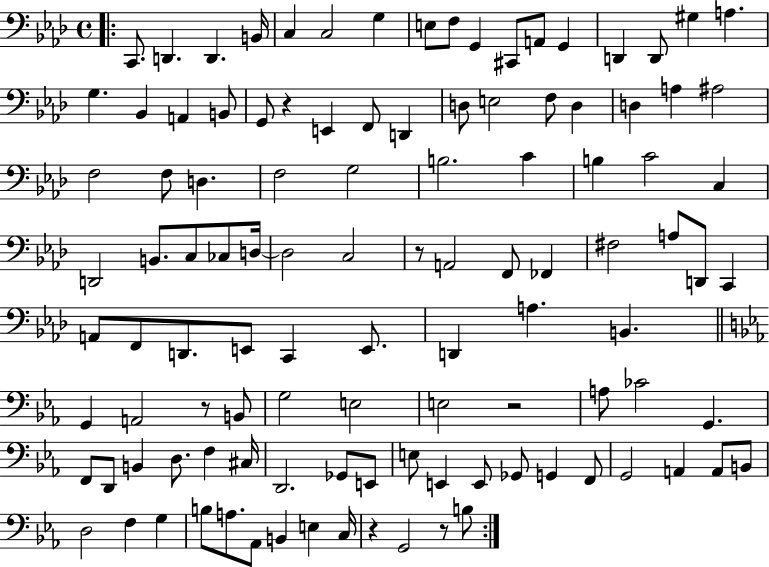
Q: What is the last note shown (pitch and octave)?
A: B3